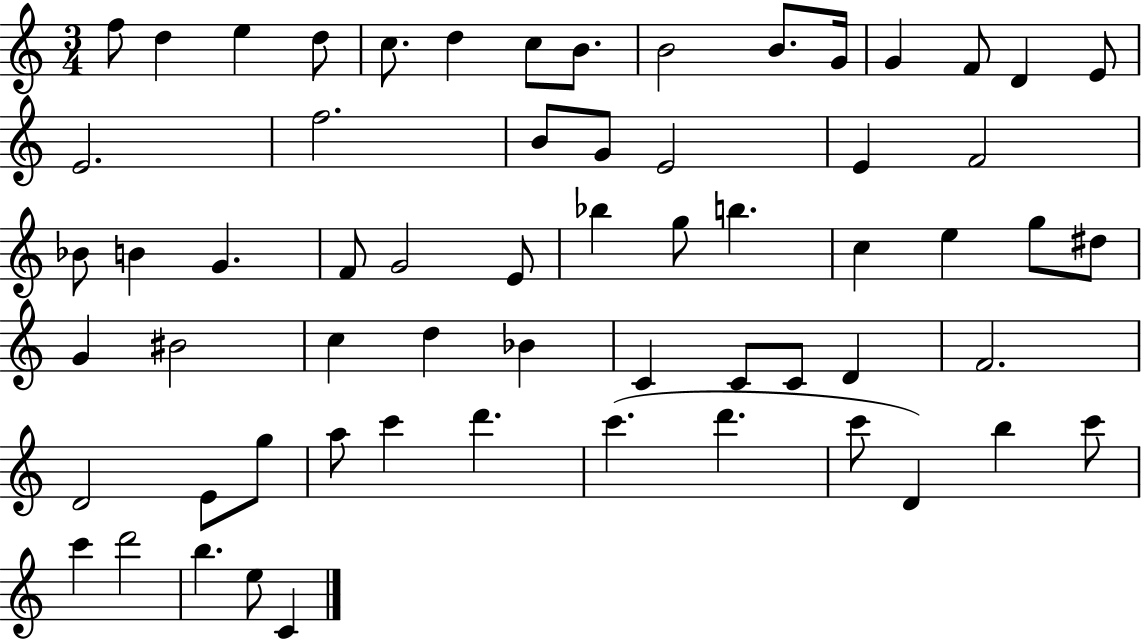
F5/e D5/q E5/q D5/e C5/e. D5/q C5/e B4/e. B4/h B4/e. G4/s G4/q F4/e D4/q E4/e E4/h. F5/h. B4/e G4/e E4/h E4/q F4/h Bb4/e B4/q G4/q. F4/e G4/h E4/e Bb5/q G5/e B5/q. C5/q E5/q G5/e D#5/e G4/q B#4/h C5/q D5/q Bb4/q C4/q C4/e C4/e D4/q F4/h. D4/h E4/e G5/e A5/e C6/q D6/q. C6/q. D6/q. C6/e D4/q B5/q C6/e C6/q D6/h B5/q. E5/e C4/q